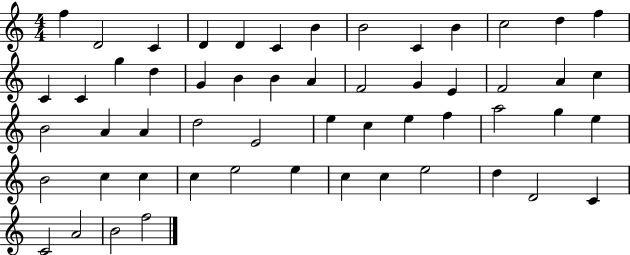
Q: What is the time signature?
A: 4/4